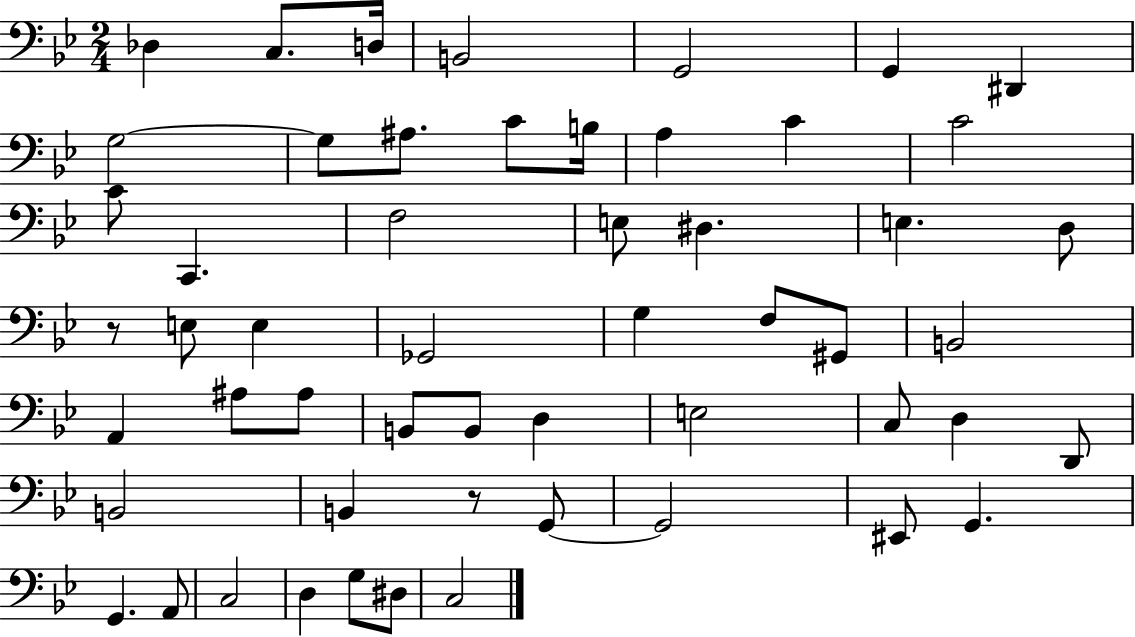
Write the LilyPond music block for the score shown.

{
  \clef bass
  \numericTimeSignature
  \time 2/4
  \key bes \major
  des4 c8. d16 | b,2 | g,2 | g,4 dis,4 | \break g2~ | g8 ais8. c'8 b16 | a4 c'4 | c'2 | \break c'8 c,4. | f2 | e8 dis4. | e4. d8 | \break r8 e8 e4 | ges,2 | g4 f8 gis,8 | b,2 | \break a,4 ais8 ais8 | b,8 b,8 d4 | e2 | c8 d4 d,8 | \break b,2 | b,4 r8 g,8~ | g,2 | eis,8 g,4. | \break g,4. a,8 | c2 | d4 g8 dis8 | c2 | \break \bar "|."
}